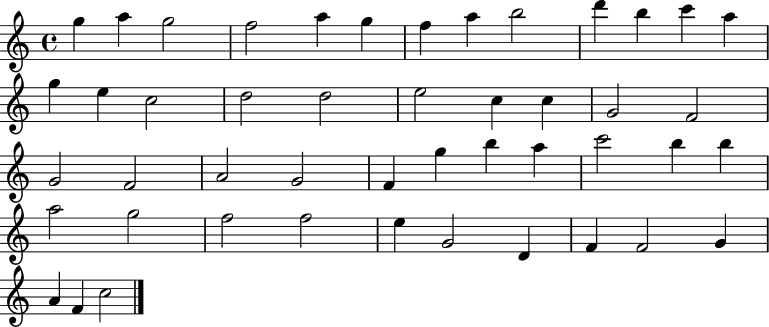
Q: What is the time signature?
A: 4/4